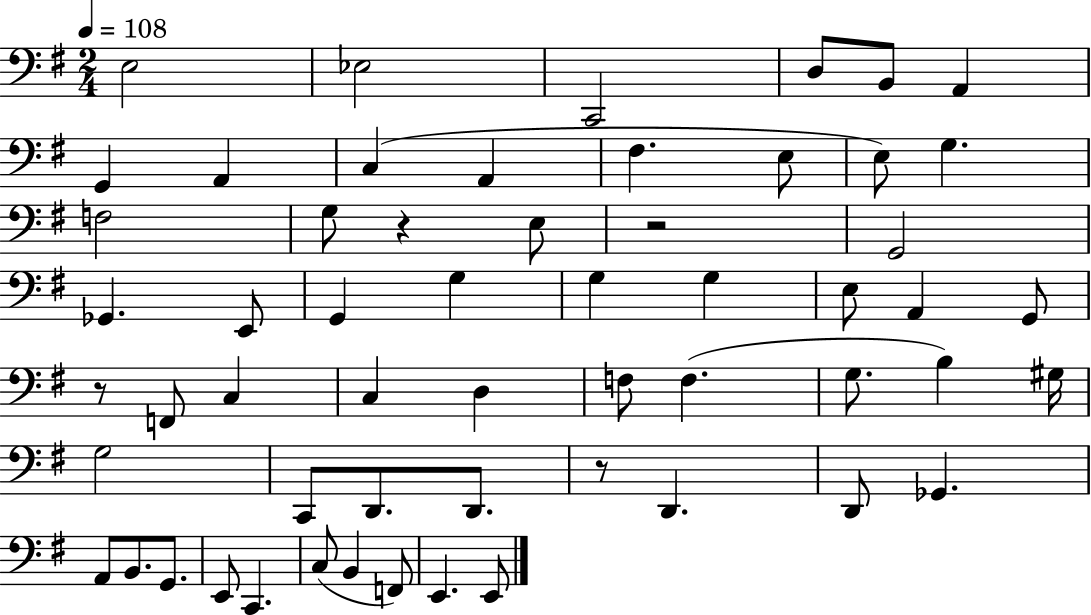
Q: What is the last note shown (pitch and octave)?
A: E2